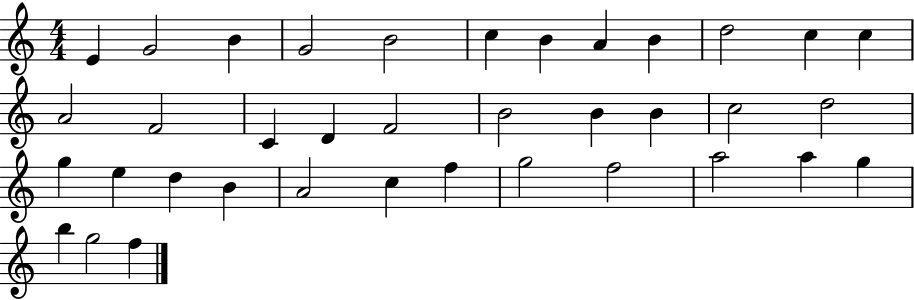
X:1
T:
M:4/4
L:1/8
K:C
E2 G4 B2 | G4 B4 | c2 B2 A2 B2 | d4 c2 c2 |
A4 F4 | C2 D2 F4 | B4 B2 B2 | c4 d4 |
g2 e2 d2 B2 | A4 c2 f2 | g4 f4 | a4 a2 g2 |
b2 g4 f2 |]